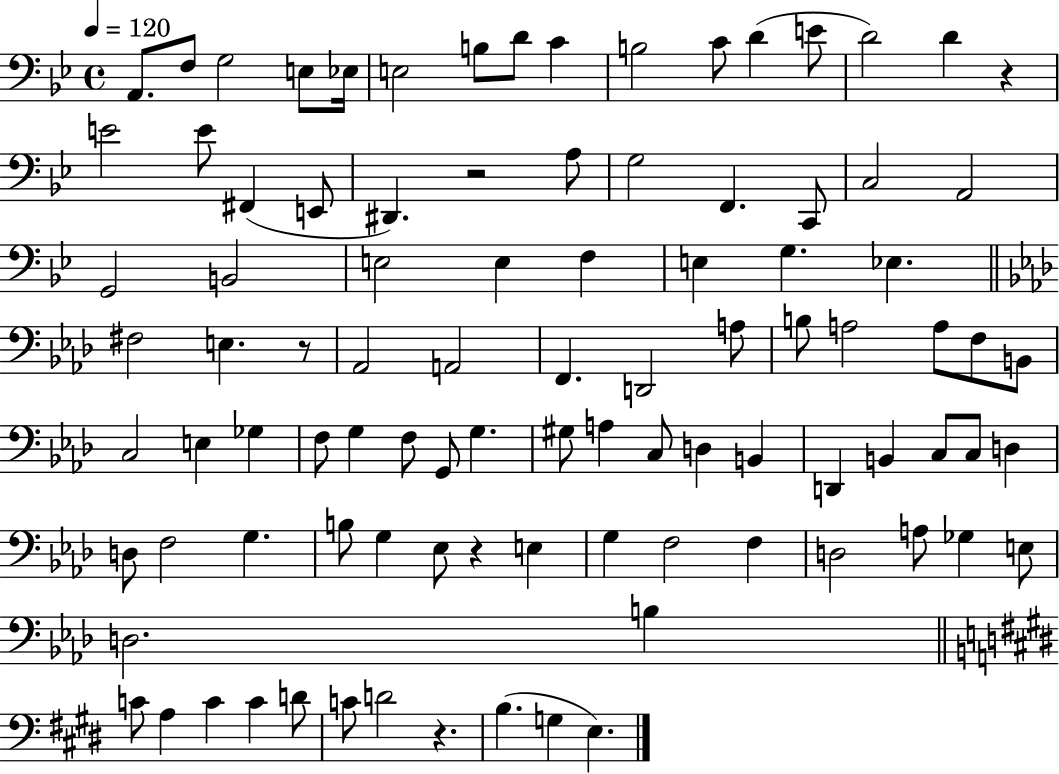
X:1
T:
M:C
L:1/8
Q:1/4=120
K:Bb clef=bass
A,,3/2 F, G,4 =E, _E,/2 | =E,4 =B, D C2 | =B,4 C (D2 =E | D4) D2 z2 |
=E4 =E (^F,,2 =E,, | ^D,,3) z4 A, | G,4 F,,3 C,, | C,4 A,,4 |
G,,4 =B,,4 | =E,4 =E,2 F,2 | =E,2 G,3 _E,3 ||
K:Ab clef=bass
^F,4 =E,3 z | A,,4 =A,,4 | F,,3 =D,,4 =A, | =B, =A,4 =A, F, =B,, |
C,4 =E,2 _G,2 | F, G,2 F, G,, G,3 | ^G, =A,2 C, =D,2 =B,,2 | =D,,2 =B,,2 C, C, =D,2 |
=D, F,4 G,3 | =B, G,2 E, z2 =E,2 | G,2 F,4 F,2 | =D,4 =A, _G,2 =E, |
=D,6 =B,2 ||
K:E clef=bass
=C A,2 =C2 =C2 =D | =C =D4 z3 | (B,3 =G,2 E,3) |]